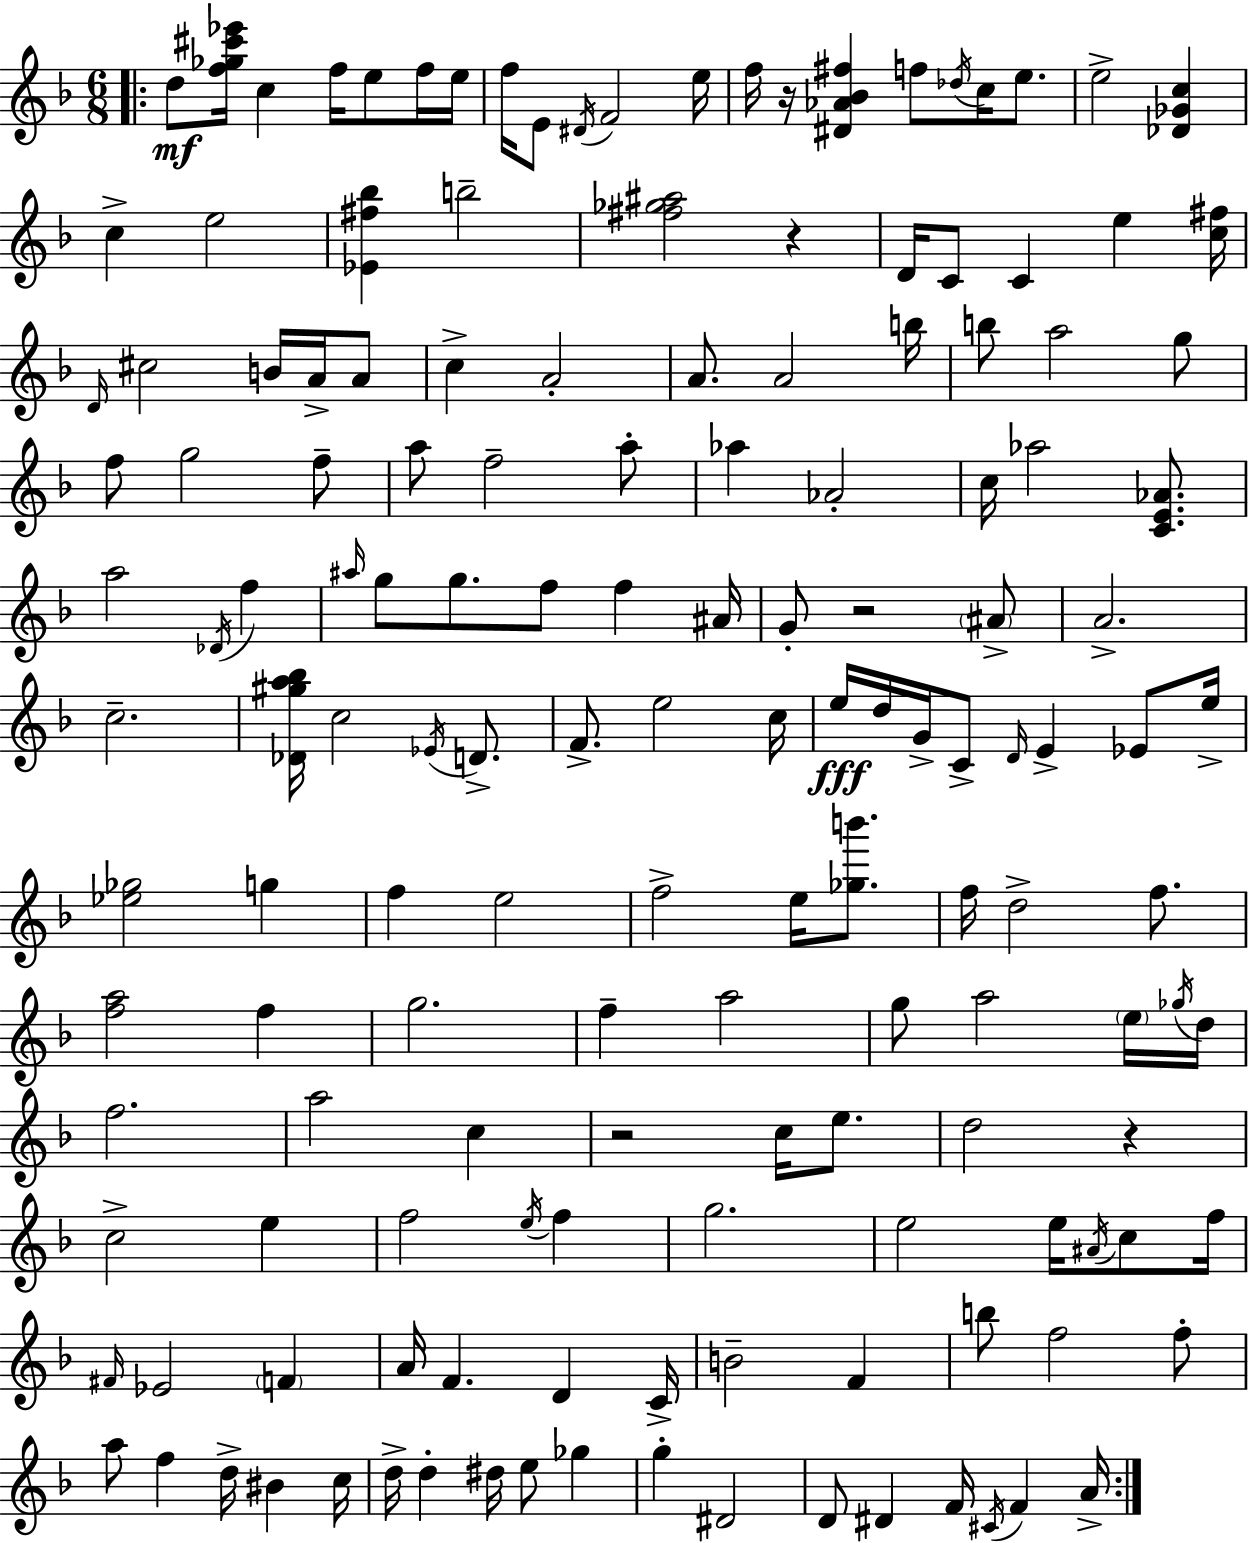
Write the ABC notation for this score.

X:1
T:
M:6/8
L:1/8
K:F
|: !mf!d [f_g^c'_e']/2 =c2 f/2 =e f/2 =e/2 | f/2 E {/^D/2} F4 e/2 | f/2 z/2 [^D_AB^f]2 =f {/_d/2} c/2 e3/2 | !accent!e4 [_D_Gc]2 |
!accent!c2 e4 | [_E^fb]2 !tenuto!=b4 | [^f_g^a]4 z2 | D/2 C C2 e2 [c^f]/2 |
{D/2} ^c4 =B/2 !accent!A/2 A | !accent!c2 .A4 | A3/2 A4 =b/2 | =b a4 g |
f g4 !tenuto!f | a !tenuto!f4 .a | _a2 ._A4 | c/2 _a4 [CE_A]3/2 |
a4 {/_D/2} f2 | {^a/2} g g3/2 f f2 ^A/2 | .G z4 !accent!^A | !accent!A6 |
!tenuto!c6 | [_D^gab]/2 c4 {/_E/2} !accent!=D3/2 | !accent!F3/2 e4 c/2 | !fff!e/2 d/2 !accent!G/2 !accent!C {D/2} !accent!E2 _E !accent!=e/2 |
[_e_g]4 =g2 | f2 e4 | !accent!f4 e/2 [_g=b']3/2 | f/2 !accent!d4 f3/2 |
[fa]4 f2 | g6 | !tenuto!f2 a4 | g a4 e/2 {/_g/2} d/2 |
f6 | a4 c2 | z4 c/2 e3/2 | d4 z2 |
!accent!c4 e2 | f4 {/e/2} f2 | g6 | e4 e/2 {/^A/2} c f/2 |
{^F/2} _E4 =F2 | A/2 F3 D2 !accent!C/2 | !tenuto!=B4 F2 | =b f4 .f |
a f2 !accent!d/2 ^B2 c/2 | !accent!d/2 .d2 ^d/2 e _g2 | .g2 ^D4 | D ^D2 F/2 {/^C/2} F2 !accent!A/2 :|